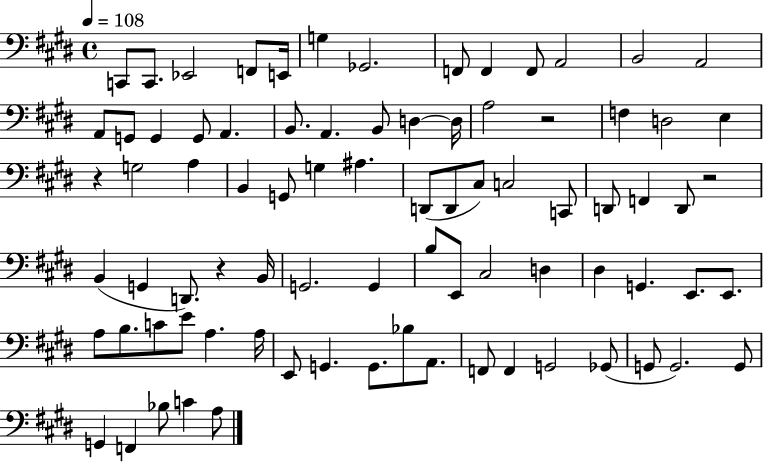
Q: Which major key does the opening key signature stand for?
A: E major